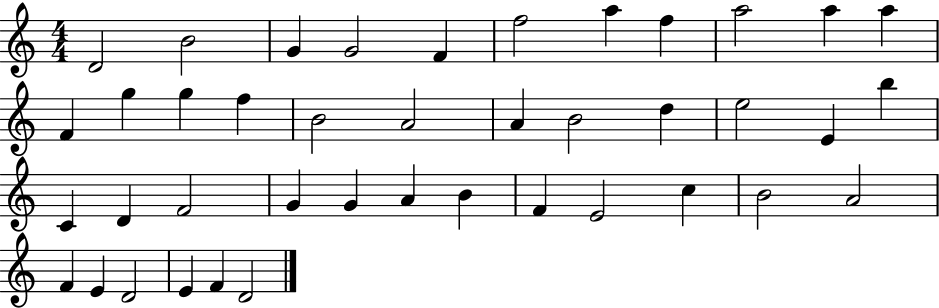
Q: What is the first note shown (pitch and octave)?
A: D4